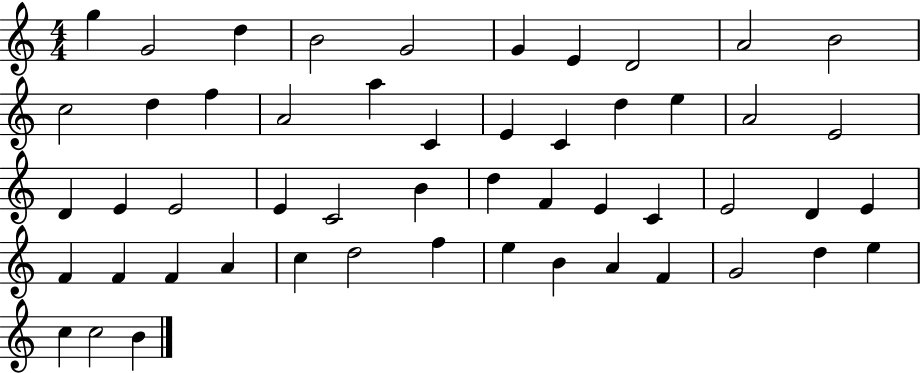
X:1
T:
M:4/4
L:1/8
K:C
g2 G4 d2 | B4 G4 | G2 E2 D4 | A4 B4 |
c4 d2 f2 | A4 a2 C2 | E2 C2 d2 e2 | A4 E4 |
D2 E2 E4 | E2 C4 B2 | d2 F2 E2 C2 | E4 D2 E2 |
F2 F2 F2 A2 | c2 d4 f2 | e2 B2 A2 F2 | G4 d2 e2 |
c2 c4 B2 |]